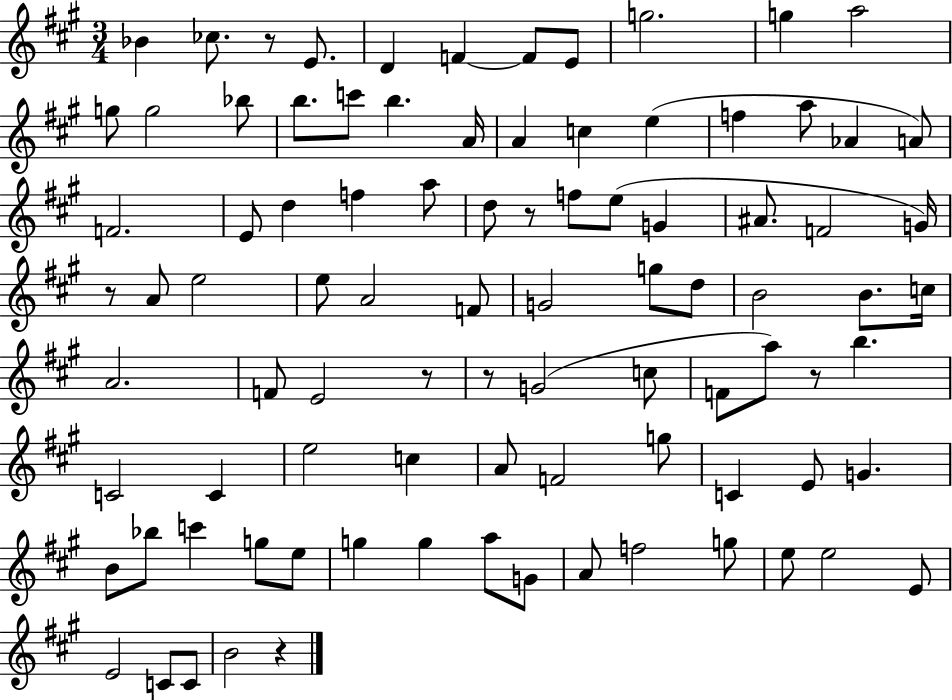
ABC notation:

X:1
T:
M:3/4
L:1/8
K:A
_B2 _c3/2 z E3/2 | D2 =F2- =F E | =g6 | =g2 a4 |
=g =g4 _b | b3/2 =c' b3 A/2 | A2 =c2 (e2 | =f2 a _A2 =A) |
=F6 | E d2 =f2 a | d z =f (e =G2 | ^A3/2 =F4 =G/2) |
z A e4 | e A4 =F | =G4 =g d | B4 B3/2 =c/2 |
A6 | =F E4 z | z (=G4 =c | =F a) z b3 |
=C4 =C2 | e4 =c2 | A =F4 =g | =C2 E =G3 |
B _b =c'2 =g e | =g2 =g2 a =G | A =f4 =g | e e4 E |
E4 =C =C | B4 z2 |]